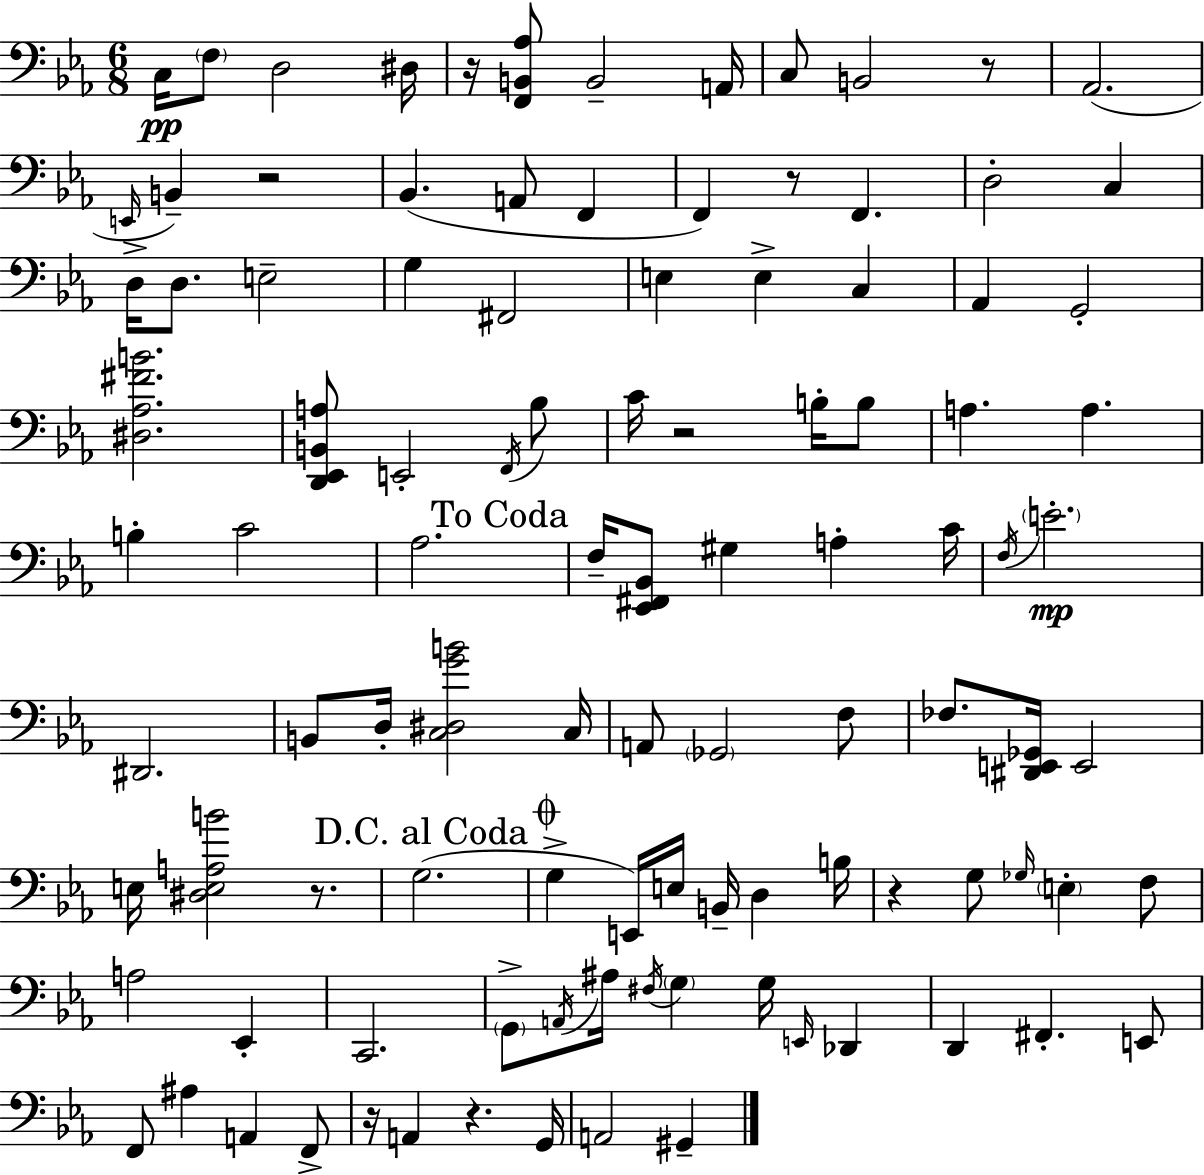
C3/s F3/e D3/h D#3/s R/s [F2,B2,Ab3]/e B2/h A2/s C3/e B2/h R/e Ab2/h. {E2/s} B2/q R/h Bb2/q. A2/e F2/q F2/q R/e F2/q. D3/h C3/q D3/s D3/e. E3/h G3/q F#2/h E3/q E3/q C3/q Ab2/q G2/h [D#3,Ab3,F#4,B4]/h. [D2,Eb2,B2,A3]/e E2/h {F2/s} Bb3/e C4/s R/h B3/s B3/e A3/q. A3/q. B3/q C4/h Ab3/h. F3/s [Eb2,F#2,Bb2]/e G#3/q A3/q C4/s {F3/s} E4/h. D#2/h. B2/e D3/s [C3,D#3,G4,B4]/h C3/s A2/e Gb2/h F3/e Fb3/e. [D#2,E2,Gb2]/s E2/h E3/s [D#3,E3,A3,B4]/h R/e. G3/h. G3/q E2/s E3/s B2/s D3/q B3/s R/q G3/e {Gb3/s} E3/q F3/e A3/h Eb2/q C2/h. G2/e {A2/s} A#3/s {F#3/s} G3/q G3/s {E2/s} Db2/q D2/q F#2/q. E2/e F2/e A#3/q A2/q F2/e R/s A2/q R/q. G2/s A2/h G#2/q